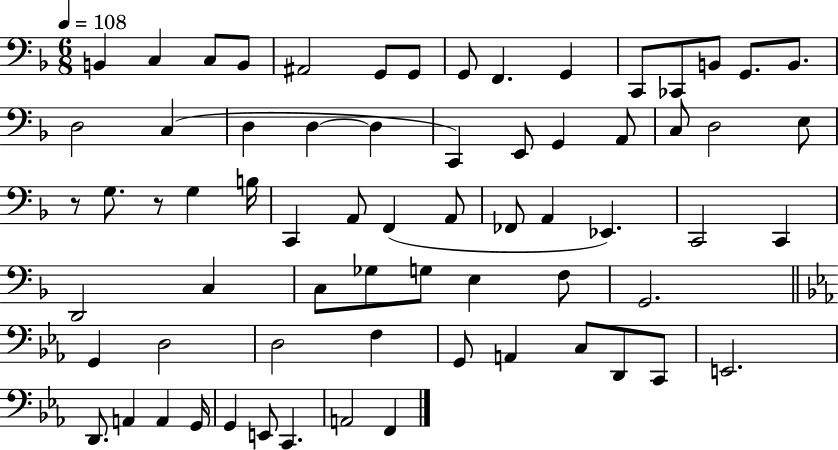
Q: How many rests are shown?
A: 2